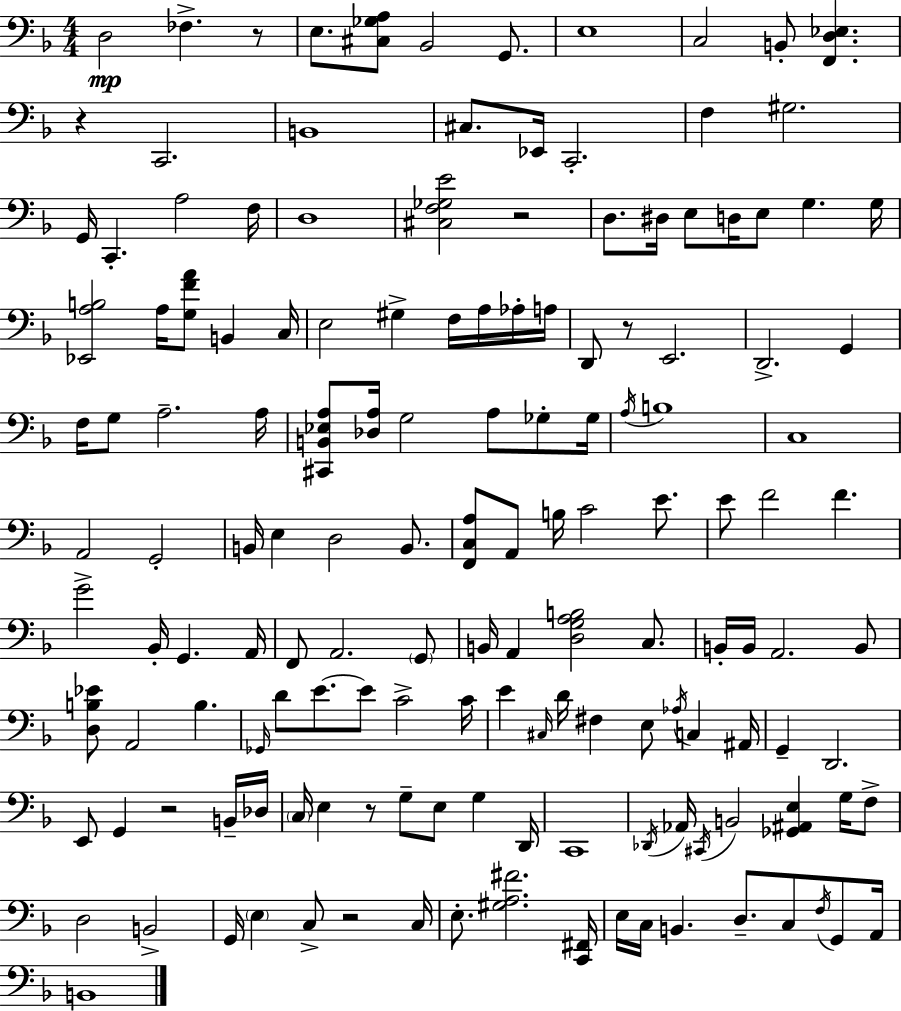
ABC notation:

X:1
T:
M:4/4
L:1/8
K:F clef=bass
!mp!D,4 !accent!_F,3 z | E,3/2 [^C,_G,A,] B,,4 =G,,3/2 | E,8 | C,4 .=B,, [F,,D,_E,]3 |
z2 C,,6 | =B,,8 | ^C,3/2 _E,,/2 .=C,,6 | F,2 ^G,6 |
G,,/2 .C,,3 A,4 F,/2 | D,8 | [^C,F,_G,E]4 z4 | D,3/2 ^D,/2 E, =D,/2 E, G,3 G,/2 |
[_E,,A,=B,]4 A,/2 [G,FA] =B,,2 C,/2 | E,4 !accent!^G,2 F,/2 A,/2 ._A,/2 =A,/2 | D,, z E,,6 | !accent!D,,6 G,,2 |
F,/2 G, !tenuto!A,6 A,/2 | [^C,,=B,,_E,A,] [_D,A,]/2 G,4 A, ._G, _G,/2 | {/A,/2} =B,8 | C,8 |
A,,4 .G,,4 | =B,,/2 E,2 D,4 =B,,3/2 | [F,,C,A,] A,, =B,/2 C4 E3/2 | E F4 F3 |
!accent!G4 .B,,/2 G,,3 A,,/2 | F,, A,,6 G,, | =B,,/2 A,,2 [D,G,A,=B,]4 C,3/2 | .=B,,/2 =B,,/2 A,,6 =B,, |
[D,=B,_E] A,,4 =B,3 | {_G,,/2} D E3/2- E !accent!C4 C/2 | E2 {^C,/2} D/2 ^F,2 E, {/_A,/2} =C,2 ^A,,/2 | !tenuto!G,,2 D,,6 |
E,, G,,2 z4 !tenuto!=B,,/2 _D,/2 | C,/2 E,2 z !tenuto!G, E, G,2 D,,/2 | C,,8 | {/_D,,/2} _A,,/2 {/^C,,/2} =B,,4 [_G,,^A,,E,]2 =G,/2 !accent!F, |
D,4 !accent!=B,,4 | G,,/2 E,2 !accent!C, z4 C,/2 | .E,3/2 [^G,A,^F]6 [C,,^F,,]/2 | E,/2 C,/2 =B,,3 !tenuto!D,3/2 C, {/F,/2} G,, A,,/2 |
=B,,8 |]